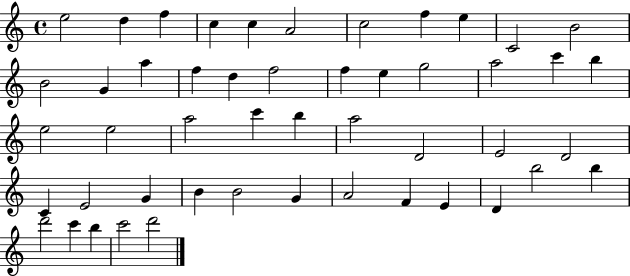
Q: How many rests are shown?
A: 0